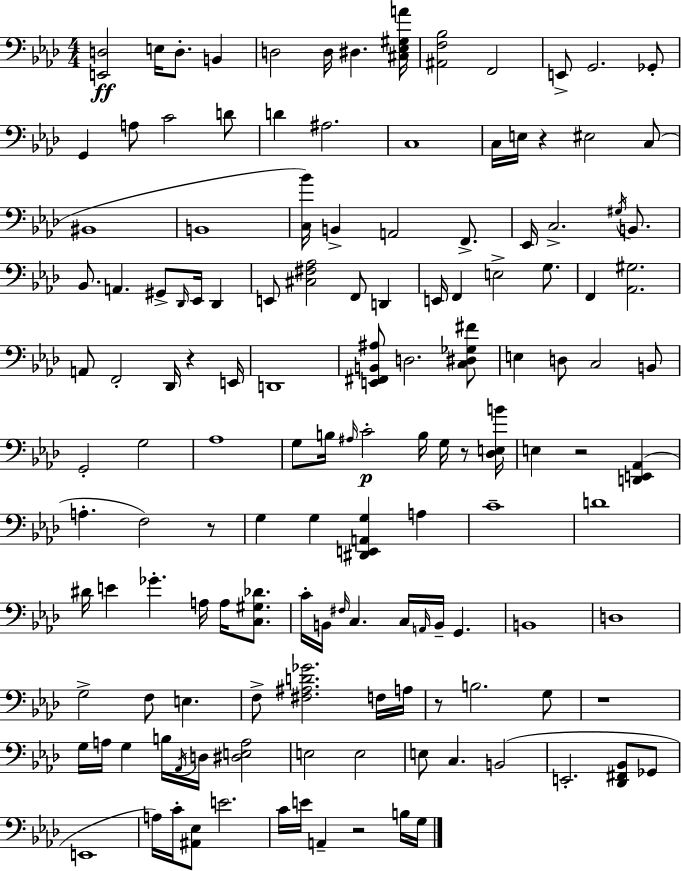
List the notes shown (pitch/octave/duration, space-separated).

[E2,D3]/h E3/s D3/e. B2/q D3/h D3/s D#3/q. [C#3,Eb3,G#3,A4]/s [A#2,F3,Bb3]/h F2/h E2/e G2/h. Gb2/e G2/q A3/e C4/h D4/e D4/q A#3/h. C3/w C3/s E3/s R/q E#3/h C3/e B#2/w B2/w [C3,Bb4]/s B2/q A2/h F2/e. Eb2/s C3/h. {G#3/s} B2/e. Bb2/e. A2/q. G#2/e {Db2/s} Eb2/s Db2/q E2/e [C#3,F#3,Ab3]/h F2/e D2/q E2/s F2/q E3/h G3/e. F2/q [Ab2,G#3]/h. A2/e F2/h Db2/s R/q E2/s D2/w [E2,F#2,B2,A#3]/e D3/h. [C3,D#3,Gb3,F#4]/e E3/q D3/e C3/h B2/e G2/h G3/h Ab3/w G3/e B3/s {A#3/s} C4/h B3/s G3/s R/e [Db3,E3,B4]/s E3/q R/h [D2,E2,Ab2]/q A3/q. F3/h R/e G3/q G3/q [D#2,E2,A2,G3]/q A3/q C4/w D4/w D#4/s E4/q Gb4/q. A3/s A3/s [C3,G#3,Db4]/e. C4/s B2/s {F#3/s} C3/q. C3/s {A2/s} B2/s G2/q. B2/w D3/w G3/h F3/e E3/q. F3/e [F#3,A#3,D4,Gb4]/h. F3/s A3/s R/e B3/h. G3/e R/w G3/s A3/s G3/q B3/s {Ab2/s} D3/s [D#3,E3,A3]/h E3/h E3/h E3/e C3/q. B2/h E2/h. [Db2,F#2,Bb2]/e Gb2/e E2/w A3/s C4/s [A#2,Eb3]/e E4/h. C4/s E4/s A2/q R/h B3/s G3/s